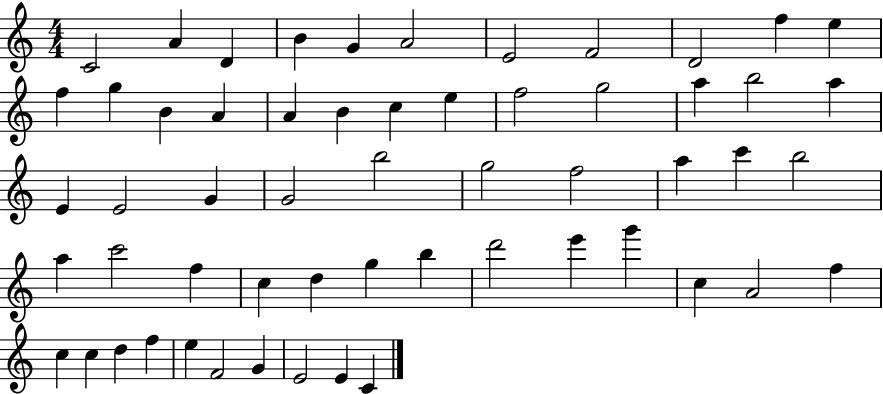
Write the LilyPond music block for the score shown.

{
  \clef treble
  \numericTimeSignature
  \time 4/4
  \key c \major
  c'2 a'4 d'4 | b'4 g'4 a'2 | e'2 f'2 | d'2 f''4 e''4 | \break f''4 g''4 b'4 a'4 | a'4 b'4 c''4 e''4 | f''2 g''2 | a''4 b''2 a''4 | \break e'4 e'2 g'4 | g'2 b''2 | g''2 f''2 | a''4 c'''4 b''2 | \break a''4 c'''2 f''4 | c''4 d''4 g''4 b''4 | d'''2 e'''4 g'''4 | c''4 a'2 f''4 | \break c''4 c''4 d''4 f''4 | e''4 f'2 g'4 | e'2 e'4 c'4 | \bar "|."
}